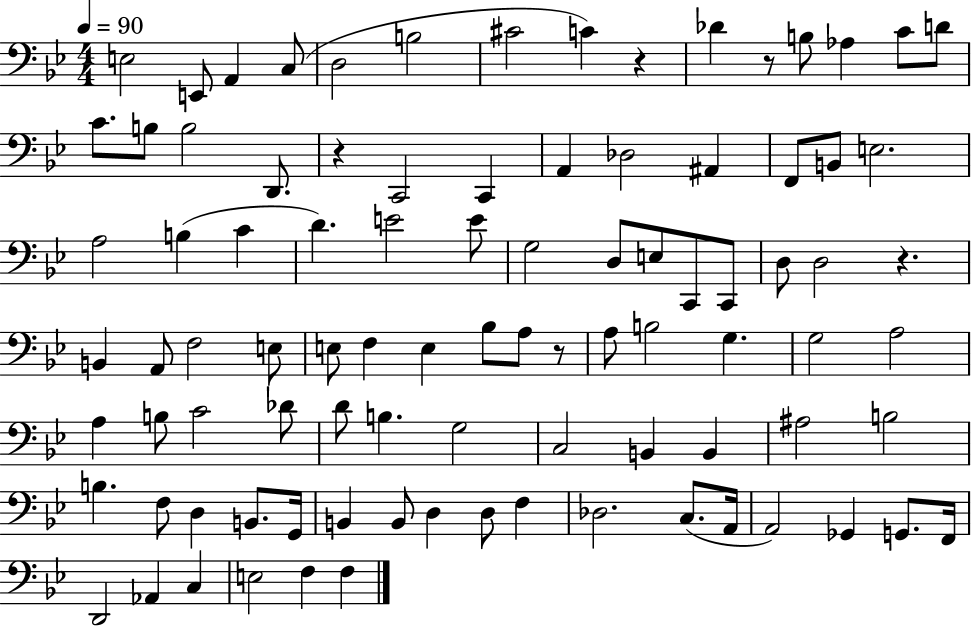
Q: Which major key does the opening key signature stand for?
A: Bb major